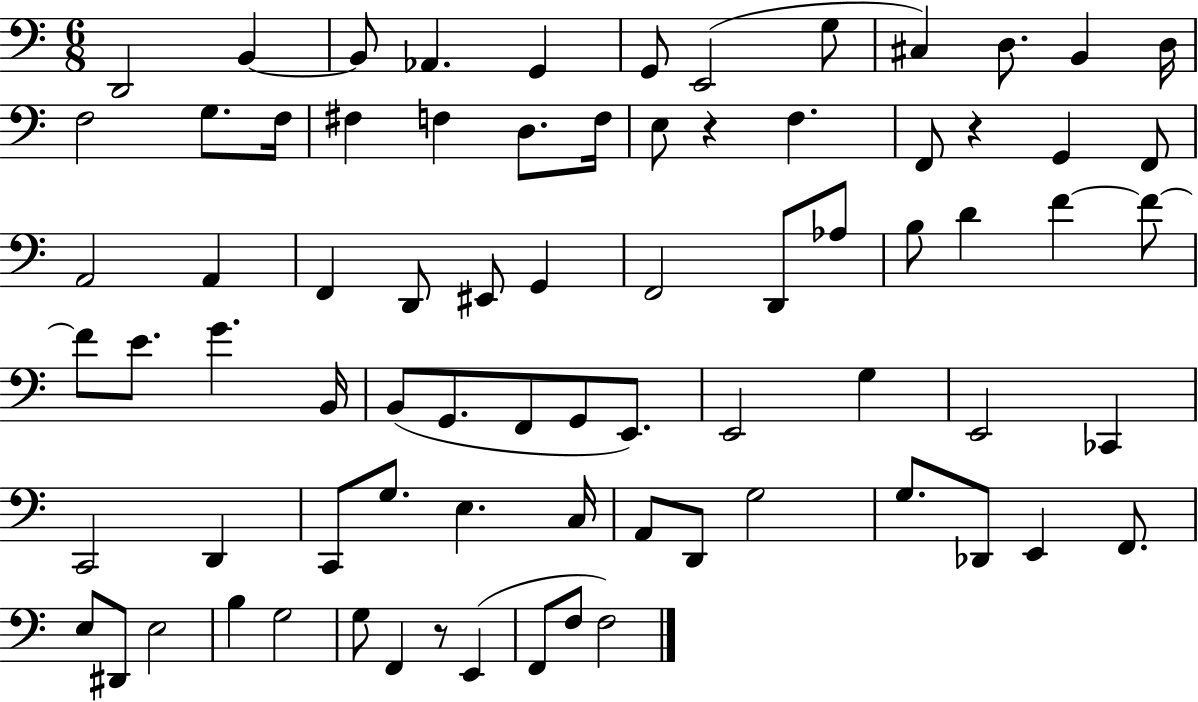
X:1
T:
M:6/8
L:1/8
K:C clef=bass
D,,4 B,,2- | B,, _A,,3 G,,2 | G,, (E,,4 G, | ^C,2) D,3/2 B,,2 D,/2 |
F,4 G,3/2 F,/2 | ^F,2 =F,2 D,3/2 =F,/2 | E, z2 F,3 | F,, z2 G,,2 F,, |
A,,4 A,,2 | F,,2 D,, ^E,, G,,2 | F,,4 D,, _A, | B, D2 F2- F- |
F E3/2 G3 B,,/2 | (B,, G,,3/2 F,, G,, E,,3/2) | E,,4 G,2 | E,,4 _C,,2 |
C,,4 D,,2 | C,, G,3/2 E,3 C,/2 | A,, D,, G,4 | G,3/2 _D,, E,,2 F,,3/2 |
E, ^D,, E,4 | B,2 G,4 | G, F,,2 z (E,,2 | F,, F, F,4) |]